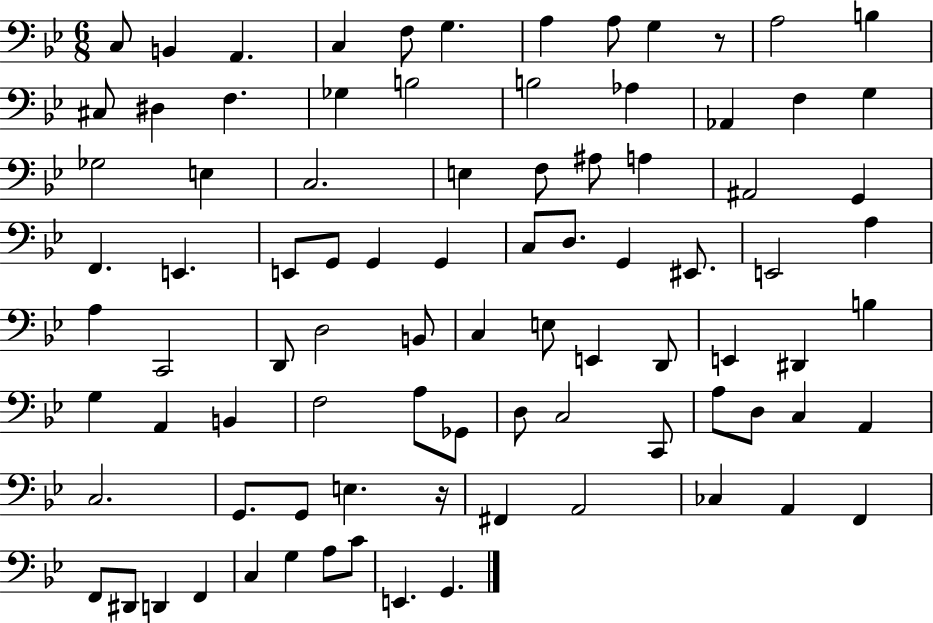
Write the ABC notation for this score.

X:1
T:
M:6/8
L:1/8
K:Bb clef=bass
C, =B,,2 A,,3 | C,2 F, G,3 | A,2 A, G,2 z | A,4 =B,2 |
^C, ^D,2 F,3 | _G,2 =B,4 | =B,4 _A,2 | _A,,2 F,2 G,2 |
_G,4 =E,2 | C,6 | =E,2 F, ^A, =A,2 | ^A,,4 G,,2 |
F,,3 =E,,3 | =E,, G,, G,,2 G,,2 | C, D,3/2 G,,2 ^E,,3/2 | =E,,4 A,2 |
A,2 C,,4 | D,, D,4 =B,, | C,2 =E, =E,,2 D,, | =E,,2 ^D,,2 =B,2 |
G,2 A,,2 =B,,2 | F,4 A, _G,, | D, C,4 C,, | A, D, C,2 A,,2 |
C,6 | G,,3/2 G,, =E,3 z/2 | ^F,,2 A,,4 | _C,2 A,,2 F,,2 |
F,, ^D,, =D,,2 F,,2 | C,2 G,2 A, C | =E,,3 G,,3 |]